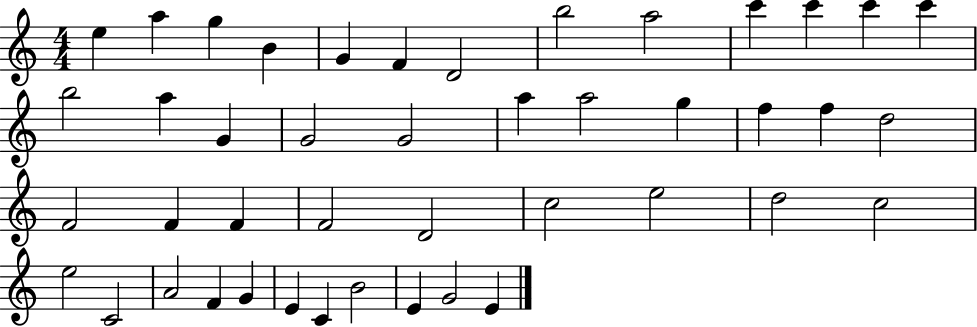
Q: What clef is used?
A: treble